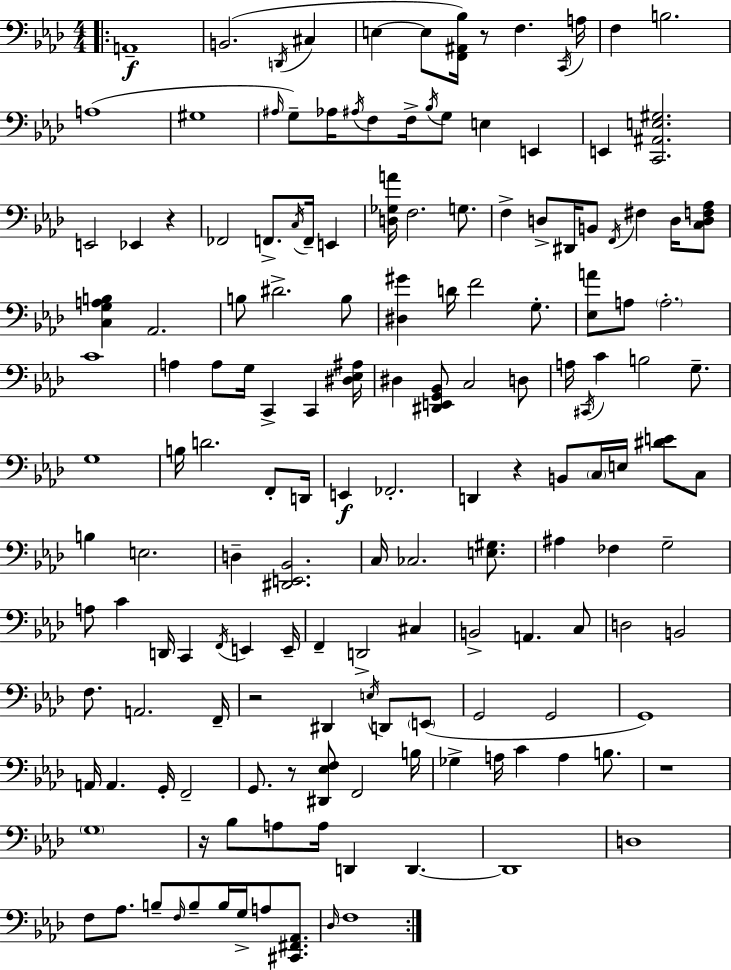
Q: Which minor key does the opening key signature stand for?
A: F minor